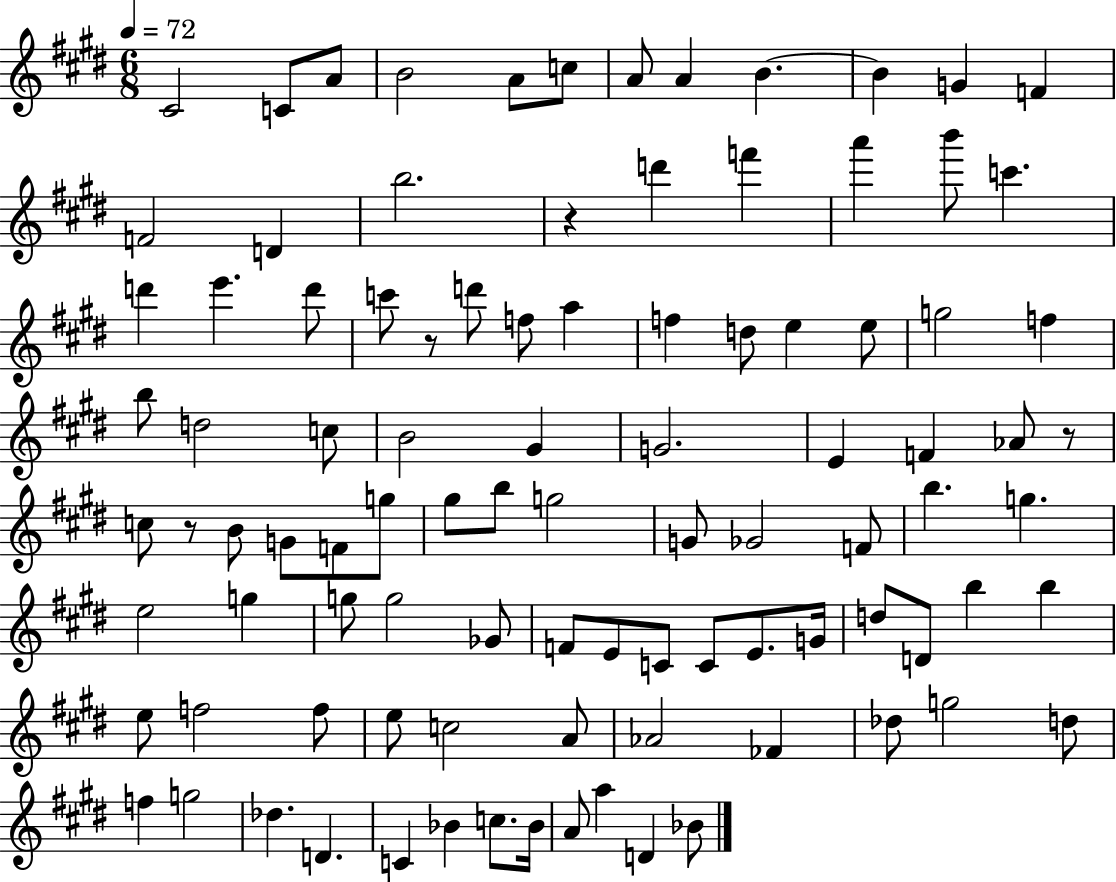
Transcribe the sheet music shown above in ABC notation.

X:1
T:
M:6/8
L:1/8
Q:1/4=72
K:E
C4 =C A | B4 A =c | A A2 B3- | B2 =G2 =F2 |
=F4 =D2 | b6 | z2 =d'2 =f'2 | a'2 b' =c'3 |
=d'2 e'3 =d' | =c' z =d' =f a2 | =f2 =d e2 e | =g4 =f2 |
b =d4 =c | B4 G2 | =G6 | E2 =F2 _A z |
=c z B =G =F =g | g b =g4 | =G _G4 =F | b3 =g3 |
e4 =g2 | =g =g4 _G | =F E =C =C E3/2 =G/2 | =d =D b2 b2 |
e =f4 =f | e =c4 A | _A4 _F2 | _d =g4 =d |
=f2 =g4 | _d3 =D3 | =C2 _B2 =c3/2 _B/2 | A a2 =D2 _B |]